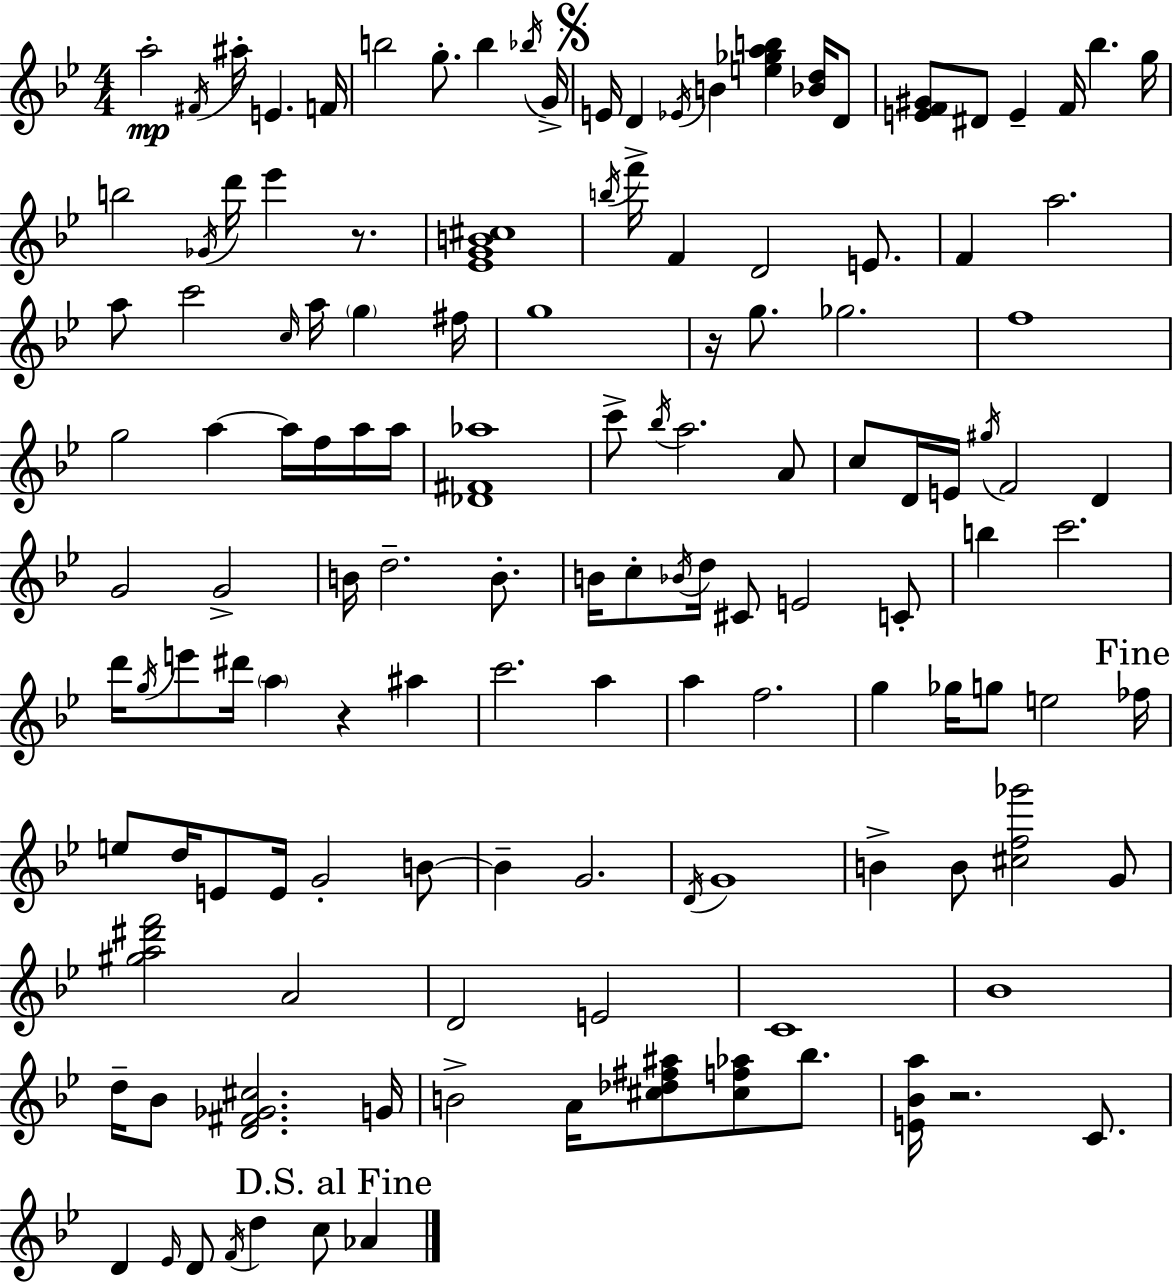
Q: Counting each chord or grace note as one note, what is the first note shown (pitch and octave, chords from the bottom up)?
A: A5